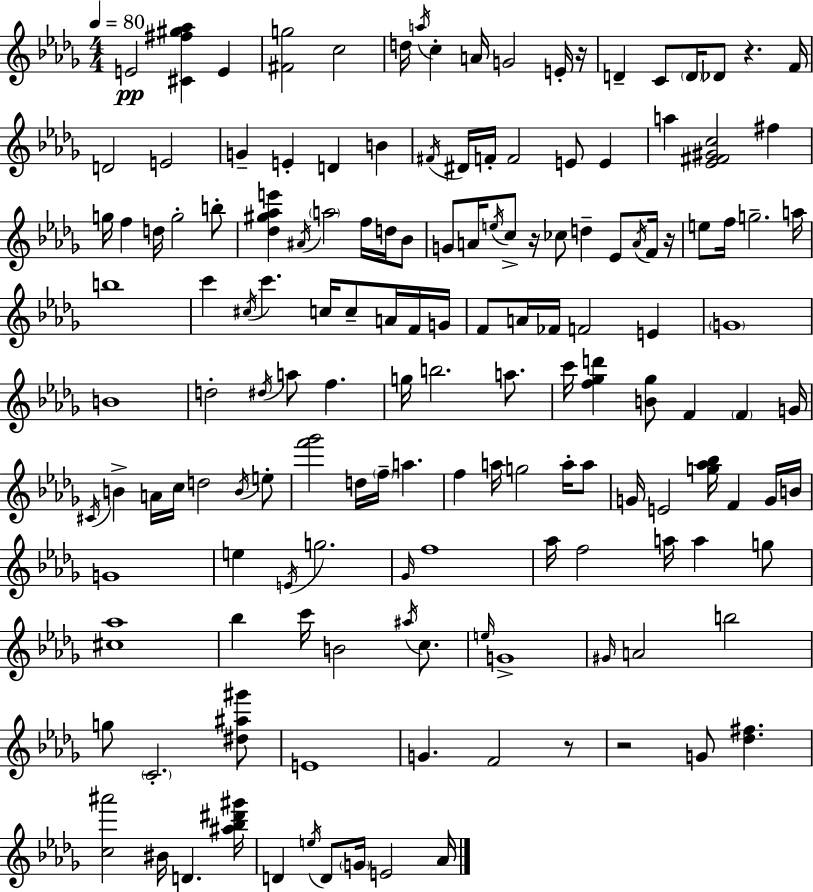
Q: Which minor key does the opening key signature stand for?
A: Bb minor